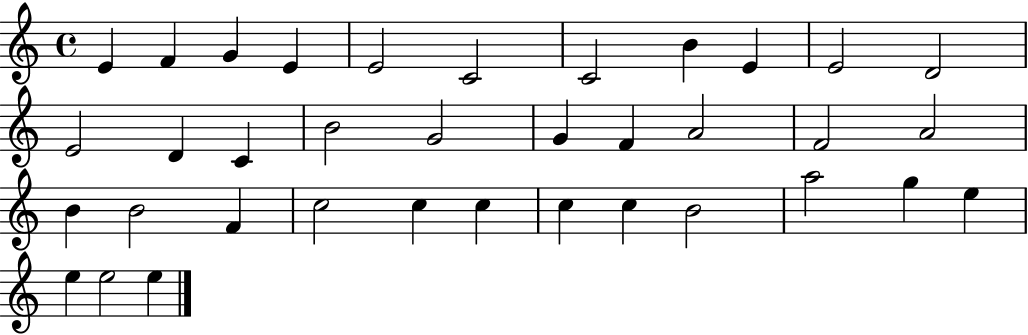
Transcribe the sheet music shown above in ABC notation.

X:1
T:
M:C
L:1/8
K:C
E2 F2 G2 E2 | E4 C4 | C4 B2 E2 | E4 D4 |
E4 D2 C2 | B4 G4 | G2 F2 A4 | F4 A4 |
B2 B4 F2 | c4 c2 c2 | c2 c2 B4 | a4 g2 e2 |
e2 e4 e2 |]